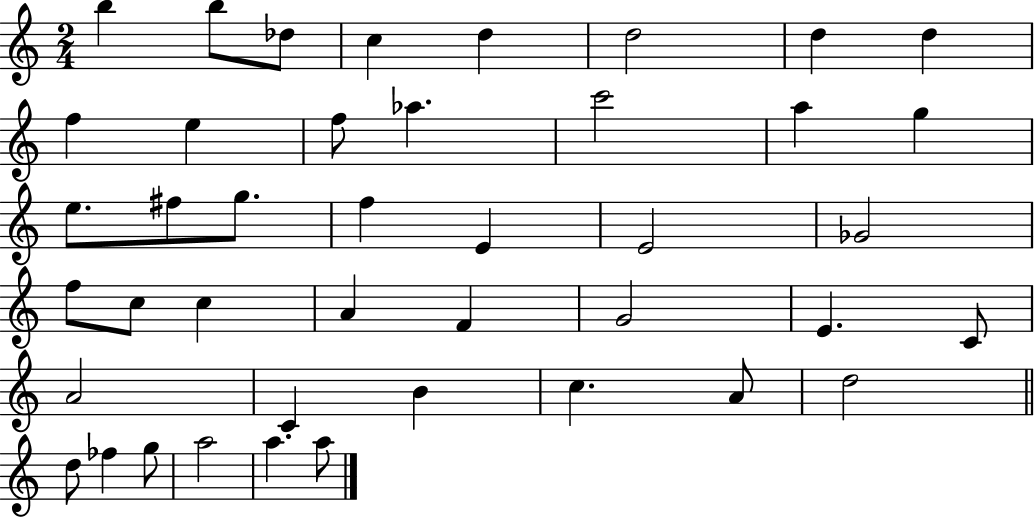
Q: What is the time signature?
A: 2/4